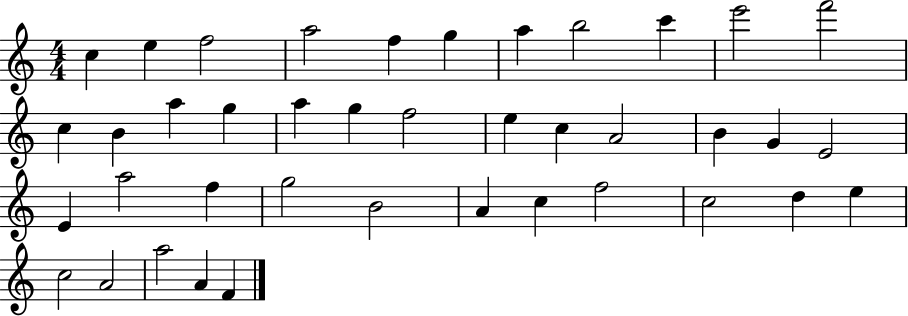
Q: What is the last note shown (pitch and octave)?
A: F4